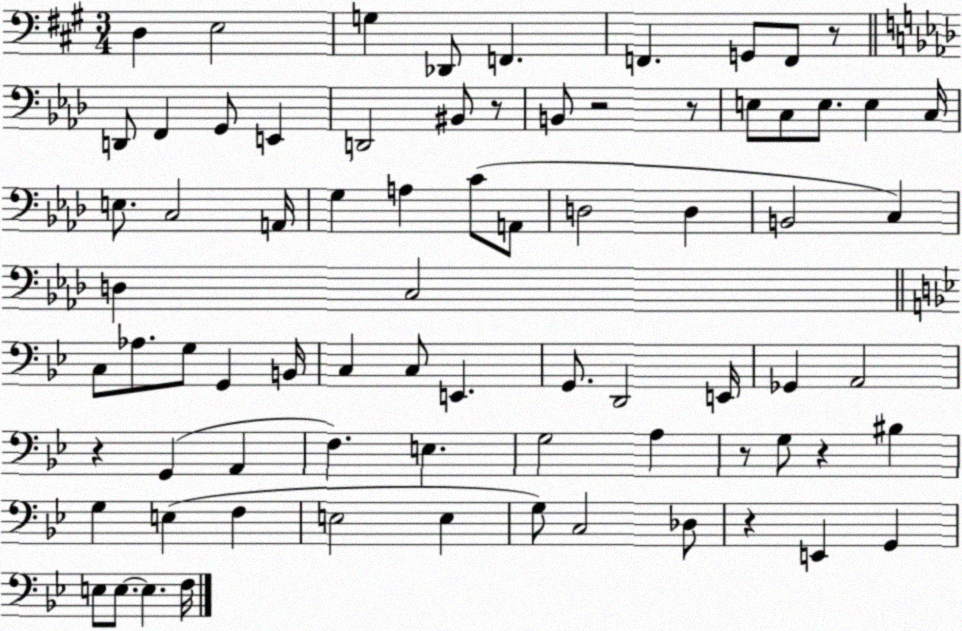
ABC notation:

X:1
T:
M:3/4
L:1/8
K:A clef=bass
D,2 E,4 | =G,2 _D,, =F,,3 | =F,,3 =G,, =F,, z ||
K:Ab clef=bass
=D,, F,,2 G,, =E,,2 | =D,,4 ^B,, z | =B,, z4 z | =E, C, =E,3/2 =E,2 C,/2 |
=E,3/2 C,4 =A,,/2 | G,2 =A,2 (C =A,, | =D,4 =D,2 | =B,,4 C,2) |
=D,2 C,4 ||
K:Bb clef=bass
C, _A,3/2 G, G,,2 =B,,/2 | C,2 C, =E,,3 | G,,3/2 D,,4 =E,,/2 | _G,,2 A,,4 |
z2 (G,,2 A,,2 | F,3) =E,3 | G,4 A,2 | z G, z2 ^B,2 |
G,2 (=E,2 F,2 | =E,4 =E,2 | G,) C,4 _D, | z2 =E,,2 G,,2 |
=E, =E,3/2- =E,3 F,/2 |]